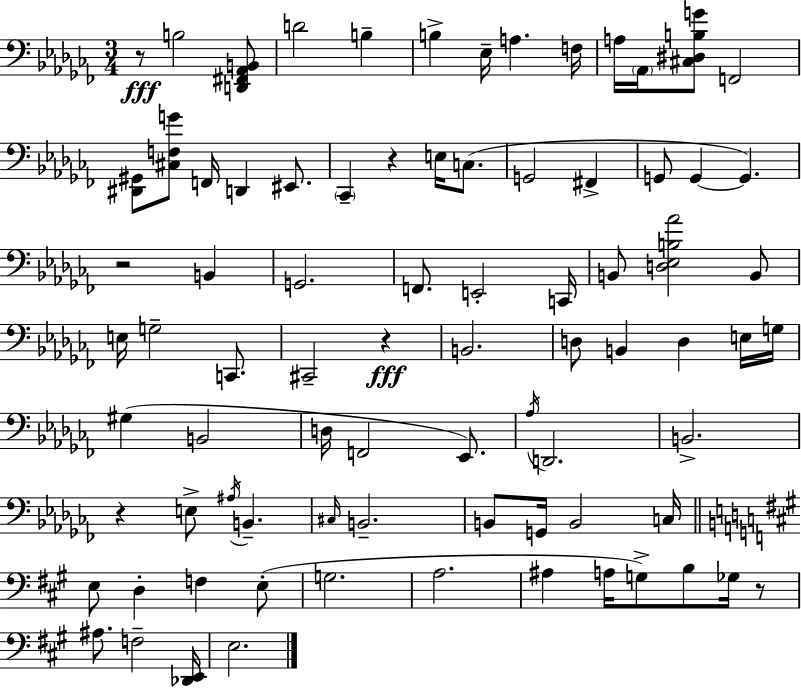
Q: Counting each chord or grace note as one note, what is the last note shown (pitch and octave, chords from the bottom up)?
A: E3